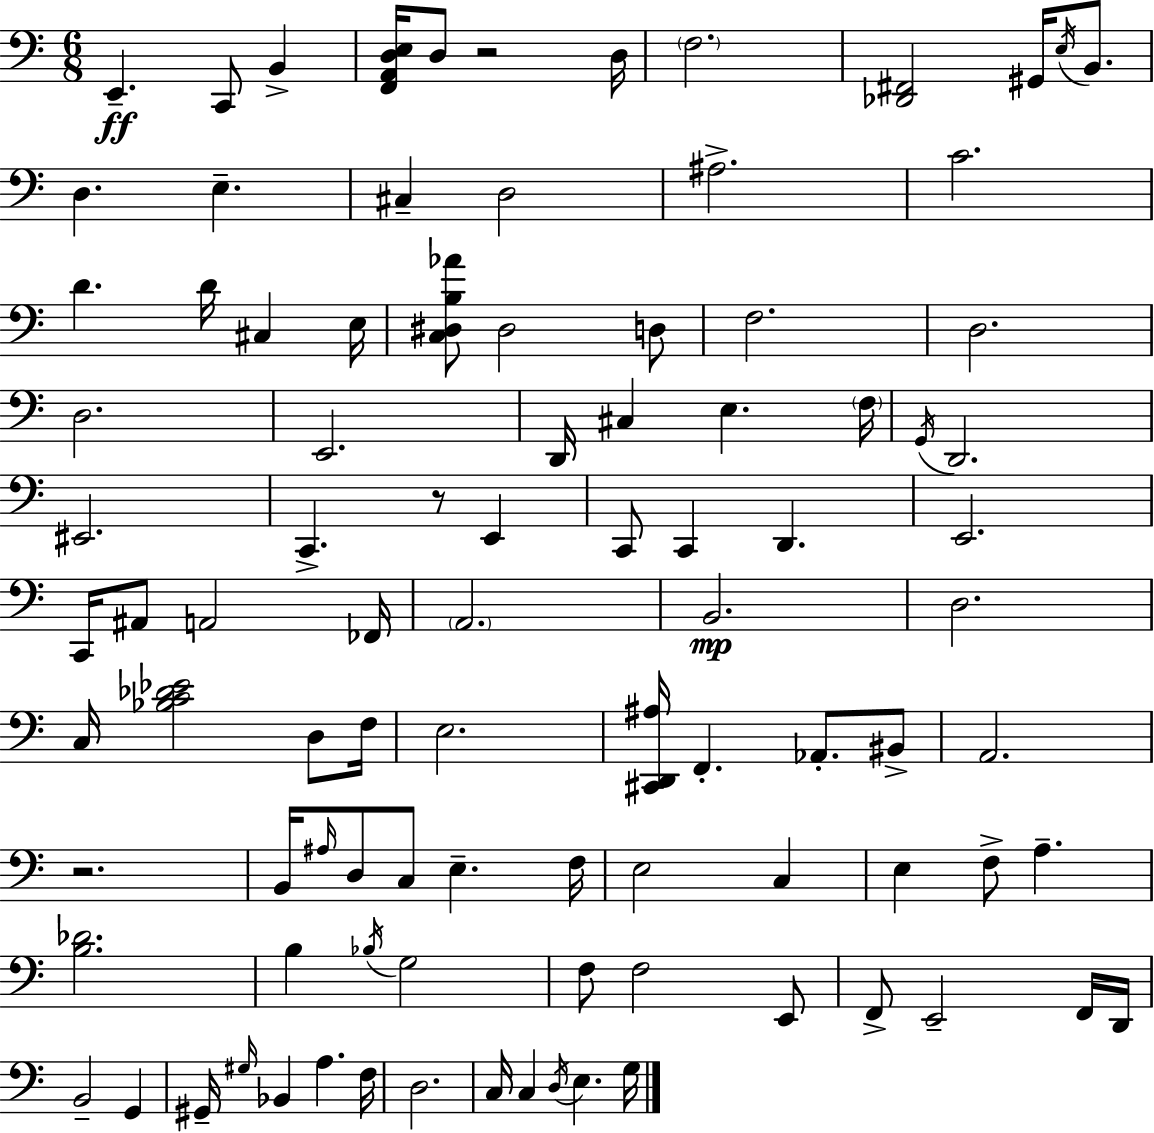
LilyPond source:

{
  \clef bass
  \numericTimeSignature
  \time 6/8
  \key a \minor
  e,4.--\ff c,8 b,4-> | <f, a, d e>16 d8 r2 d16 | \parenthesize f2. | <des, fis,>2 gis,16 \acciaccatura { e16 } b,8. | \break d4. e4.-- | cis4-- d2 | ais2.-> | c'2. | \break d'4. d'16 cis4 e16 | <c dis b aes'>8 dis2 d8 | f2. | d2. | \break d2. | e,2. | d,16 cis4 e4. \parenthesize f16 | \acciaccatura { g,16 } d,2. | \break eis,2. | c,4.-> r8 e,4 | c,8 c,4 d,4. | e,2. | \break c,16 ais,8 a,2 fes,16 | \parenthesize a,2. | b,2.\mp | d2. | \break c16 <bes c' des' ees'>2 d8 f16 | e2. | <cis, d, ais>16 f,4.-. aes,8.-. bis,8-> | a,2. | \break r2. | b,16 \grace { ais16 } d8 c8 e4.-- f16 | e2 c4 | e4 f8-> a4.-- | \break <b des'>2. | b4 \acciaccatura { bes16 } g2 | f8 f2 e,8 | f,8-> e,2-- f,16 d,16 | \break b,2-- g,4 | gis,16-- \grace { gis16 } bes,4 a4. f16 | d2. | c16 c4 \acciaccatura { d16 } e4. g16 | \break \bar "|."
}